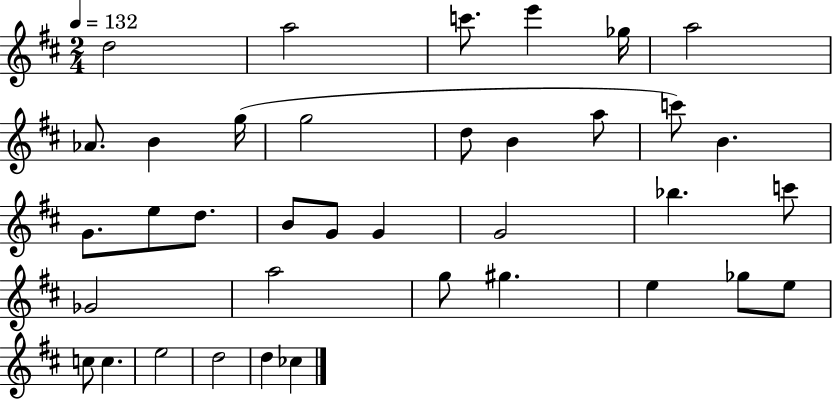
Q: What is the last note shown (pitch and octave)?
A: Cb5